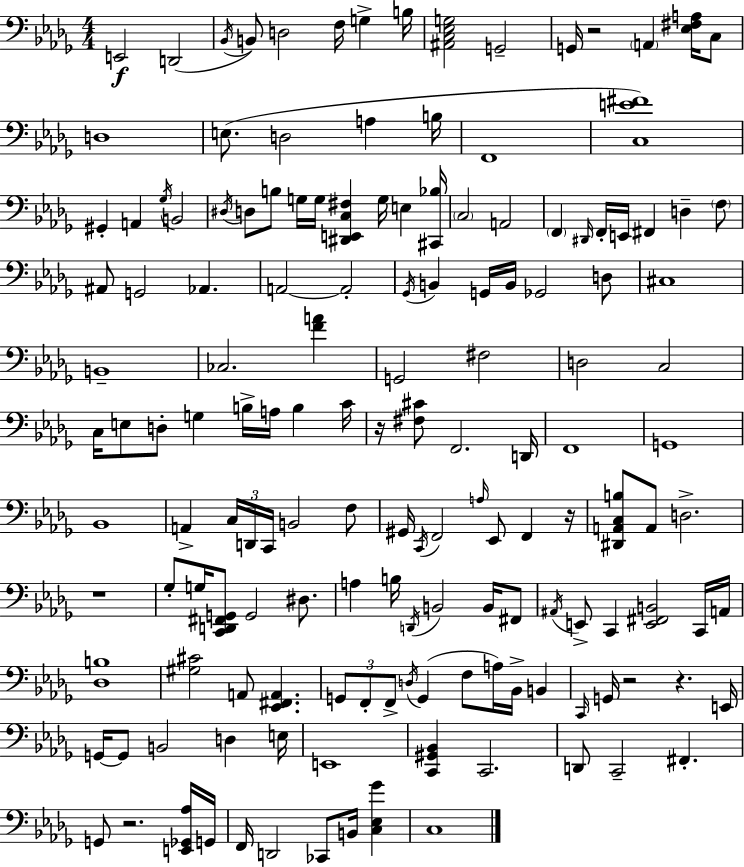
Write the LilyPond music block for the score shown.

{
  \clef bass
  \numericTimeSignature
  \time 4/4
  \key bes \minor
  e,2\f d,2( | \acciaccatura { bes,16 } b,8) d2 f16 g4-> b16 | <ais, c ees g>2 g,2-- | g,16 r2 \parenthesize a,4 <ees fis a>16 c8 | \break d1 | e8.( d2 a4 b16 | f,1 | <c e' fis'>1) | \break gis,4-. a,4 \acciaccatura { ges16 } b,2 | \acciaccatura { dis16 } d8 b8 g16 g16 <dis, e, c fis>4 g16 e4 <cis, bes>16 | \parenthesize c2 a,2 | \parenthesize f,4 \grace { dis,16 } f,16-. e,16 fis,4 d4-- \parenthesize f8 | \break ais,8 g,2 aes,4. | a,2~ a,2-. | \acciaccatura { ges,16 } b,4 g,16 b,16 ges,2 d8 | cis1 | \break b,1-- | ces2. <f' a'>4 | g,2 fis2 | d2 c2 | \break c16 e8 d8-. g4 b16-> a16 b4 c'16 | r16 <fis cis'>8 f,2. d,16 | f,1 | g,1 | \break bes,1 | a,4-> \tuplet 3/2 { c16 d,16 c,16 } b,2 f8 | gis,16 \acciaccatura { c,16 } f,2 \grace { a16 } ees,8 f,4 r16 | <dis, a, c b>8 a,8 d2.-> | \break r1 | ges8-. g16 <c, d, fis, g,>8 g,2 dis8. | a4 b16 \acciaccatura { d,16 } b,2 b,16 fis,8 | \acciaccatura { ais,16 } e,8-> c,4 <e, fis, b,>2 c,16 a,16 | \break <des b>1 | <gis cis'>2 a,8 <ees, fis, a,>4. | \tuplet 3/2 { g,8 f,8-. f,8-> } \acciaccatura { d16 } g,4( f8 a16) bes,16-> b,4 | \grace { c,16 } g,16 r2 r4. e,16 | \break g,16~ g,8 b,2 d4 e16 | e,1 | <c, gis, bes,>4 c,2. | d,8 c,2-- fis,4.-. | \break g,8 r2. <e, ges, aes>16 g,16 | f,16 d,2 ces,8 b,16 <c ees ges'>4 | c1 | \bar "|."
}